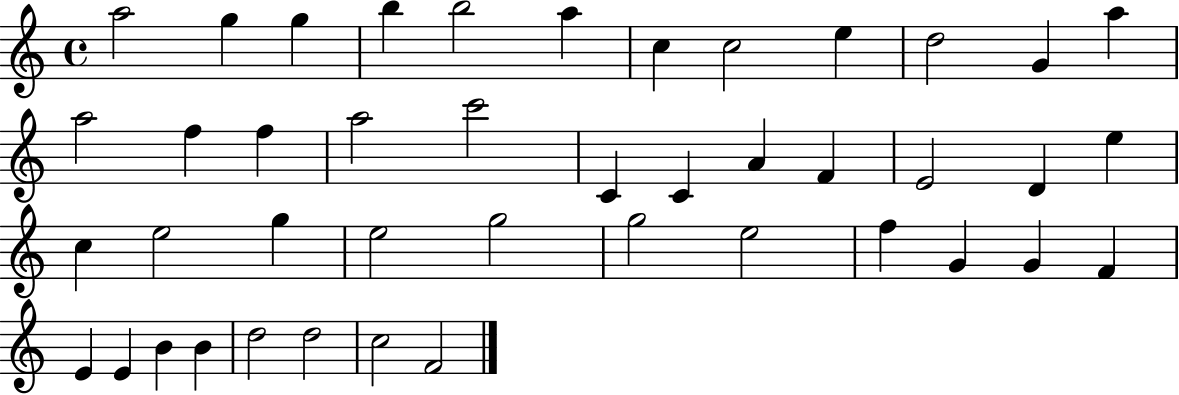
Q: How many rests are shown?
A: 0